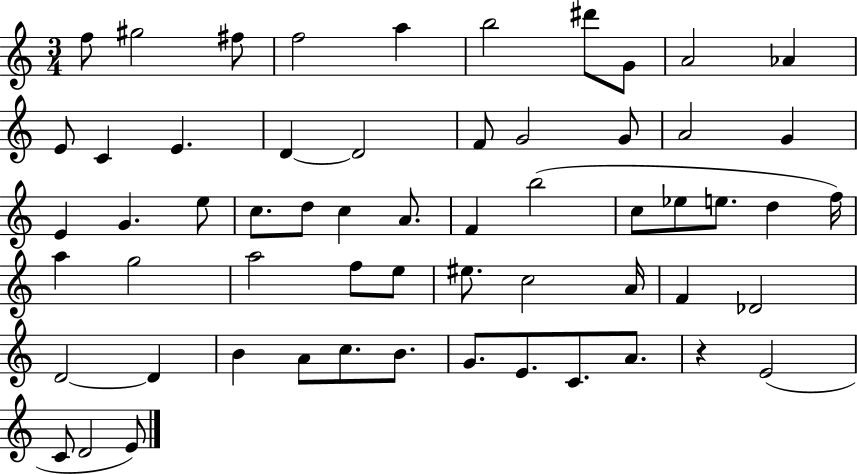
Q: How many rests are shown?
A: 1